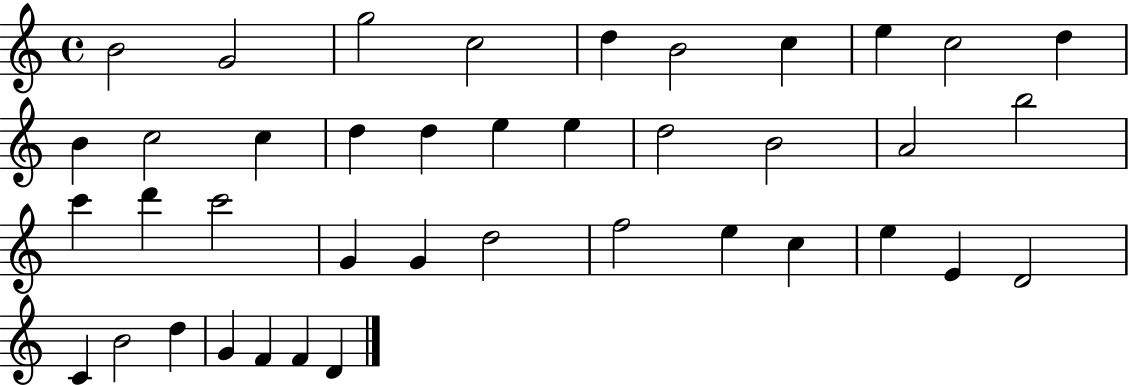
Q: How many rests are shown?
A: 0